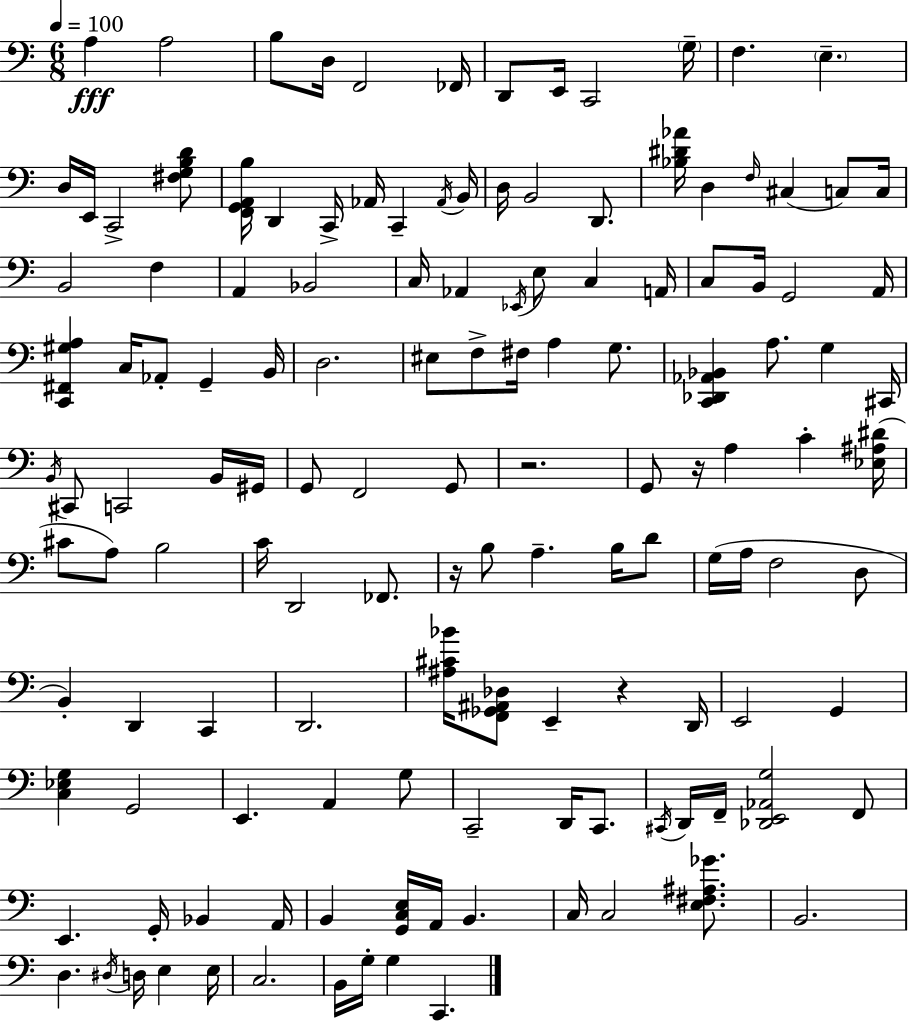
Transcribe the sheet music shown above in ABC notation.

X:1
T:
M:6/8
L:1/8
Q:1/4=100
K:C clef=bass
!fff!A,2 A,4 | B, D,/2 F,,4 _F,,/2 | D,, E,,/2 C,,4 !tenuto!G,/2 | F,3 !tenuto!E,3 |
D,/2 E,,/2 !accent!C,,4 [^F,G,B,D] | [F,,G,,A,,B,]/2 D,,2 !accent!C,,/2 _A,,/2 !tenuto!C,,2 {/_A,,/2} B,,/2 | D,/2 B,,4 D,,3/2 | [_B,^D_A]/2 =D,2 {F,/2} (^C,2 =C,) =C,/2 |
B,,4 F,2 | A,,2 _B,,4 | C,/2 _A,,2 {/_E,,/2} =E, C,2 =A,,/2 | C, B,,/2 G,,4 A,,/2 |
[C,,^F,,^G,A,]2 C,/2 ._A,, !tenuto!=G,,2 B,,/2 | D,6 | ^E, !accent!F, ^F,/2 A,2 G,3/2 | [C,,_D,,_A,,_B,,]2 =A,3/2 G,2 ^C,,/2 |
{/B,,/2} ^C,, =C,,4 B,,/2 ^G,,/2 | G,, F,,4 G,, | z6 | G,, z/2 A,2 .C2 ([_E,^A,^D]/2 |
^C A,) B,4 | C/2 D,,4 _F,,3/2 | z/2 B, !tenuto!A,3 B,/2 D | (G,/2 A,/2 F,4 D, |
.B,,2) D,,2 C,,2 | D,,6 | [^A,^C_B]/2 [F,,_G,,^A,,_D,] !tenuto!E,,2 z2 =D,,/2 | E,,4 G,,2 |
[C,_E,G,]2 G,,4 | E,,3 A,,2 G, | !tenuto!C,,4 D,,/2 C,,3/2 | {/^C,,/2} D,,/2 !tenuto!F,,/2 [_D,,E,,_A,,G,]4 F,, |
E,,3 .G,,/2 _B,,2 A,,/2 | B,,2 [G,,C,E,]/2 A,,/2 B,,3 | C,/2 C,4 [E,^F,^A,_G]3/2 | B,,6 |
D,3 {/^D,/2} =D,/2 E,2 E,/2 | C,6 | B,,/2 .G,/2 G,2 C,,3 |]